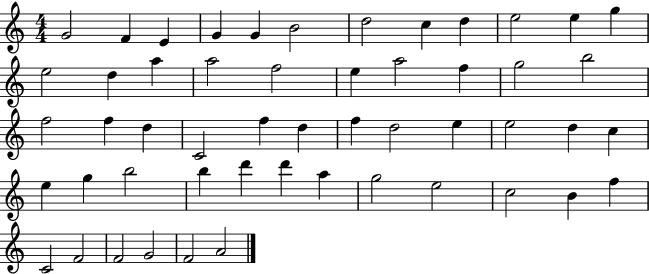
X:1
T:
M:4/4
L:1/8
K:C
G4 F2 E2 | G2 G2 B4 | d4 c2 d2 | e4 e2 g2 |
e4 d2 a2 | a4 f4 | e2 a4 f2 | g4 b4 |
f4 f2 d2 | C4 f2 d2 | f2 d4 e2 | e4 d2 c2 |
e2 g2 b4 | b2 d'2 d'2 a2 | g4 e4 | c4 B2 f2 |
C4 F4 | F4 G4 | F4 A4 |]